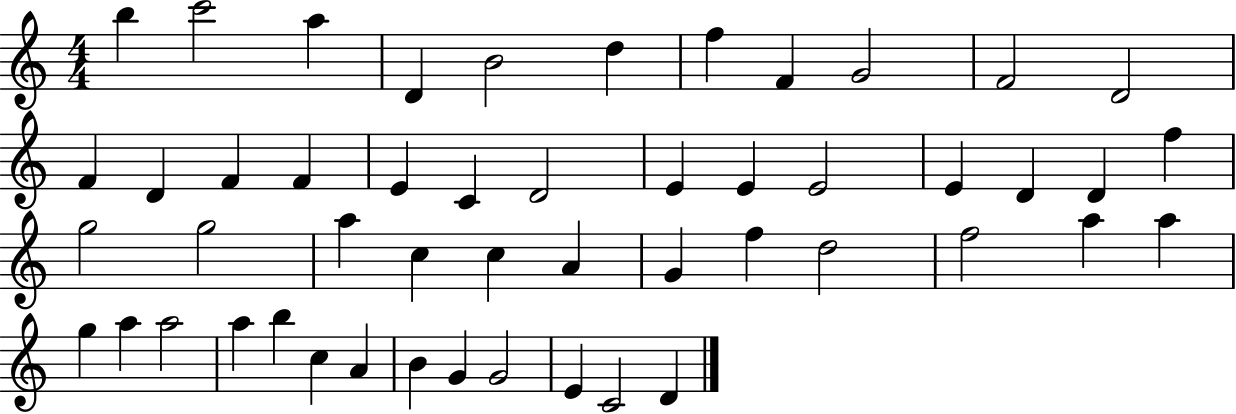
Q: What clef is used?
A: treble